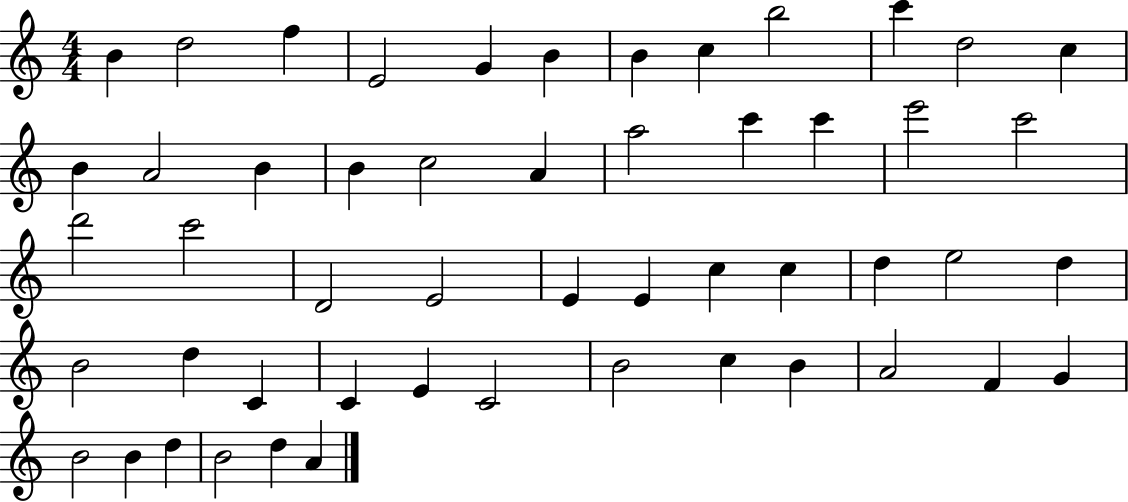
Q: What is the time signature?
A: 4/4